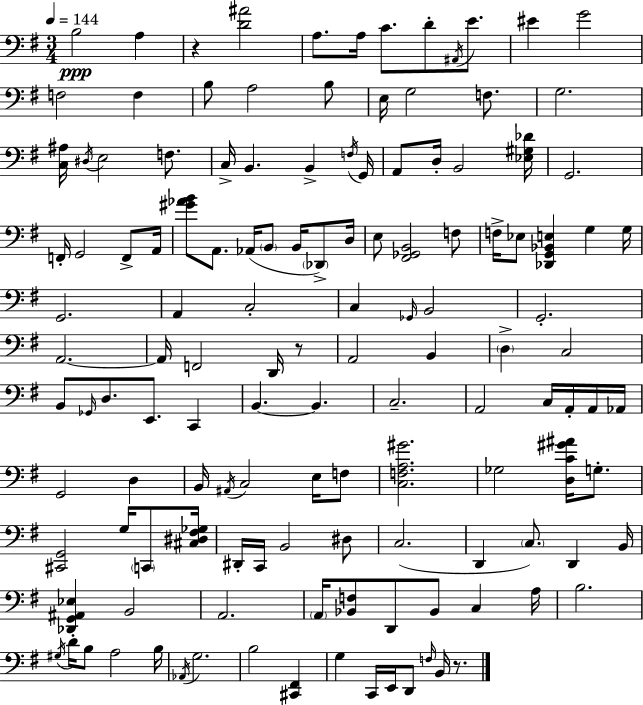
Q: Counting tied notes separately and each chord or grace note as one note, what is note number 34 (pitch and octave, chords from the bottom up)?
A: G2